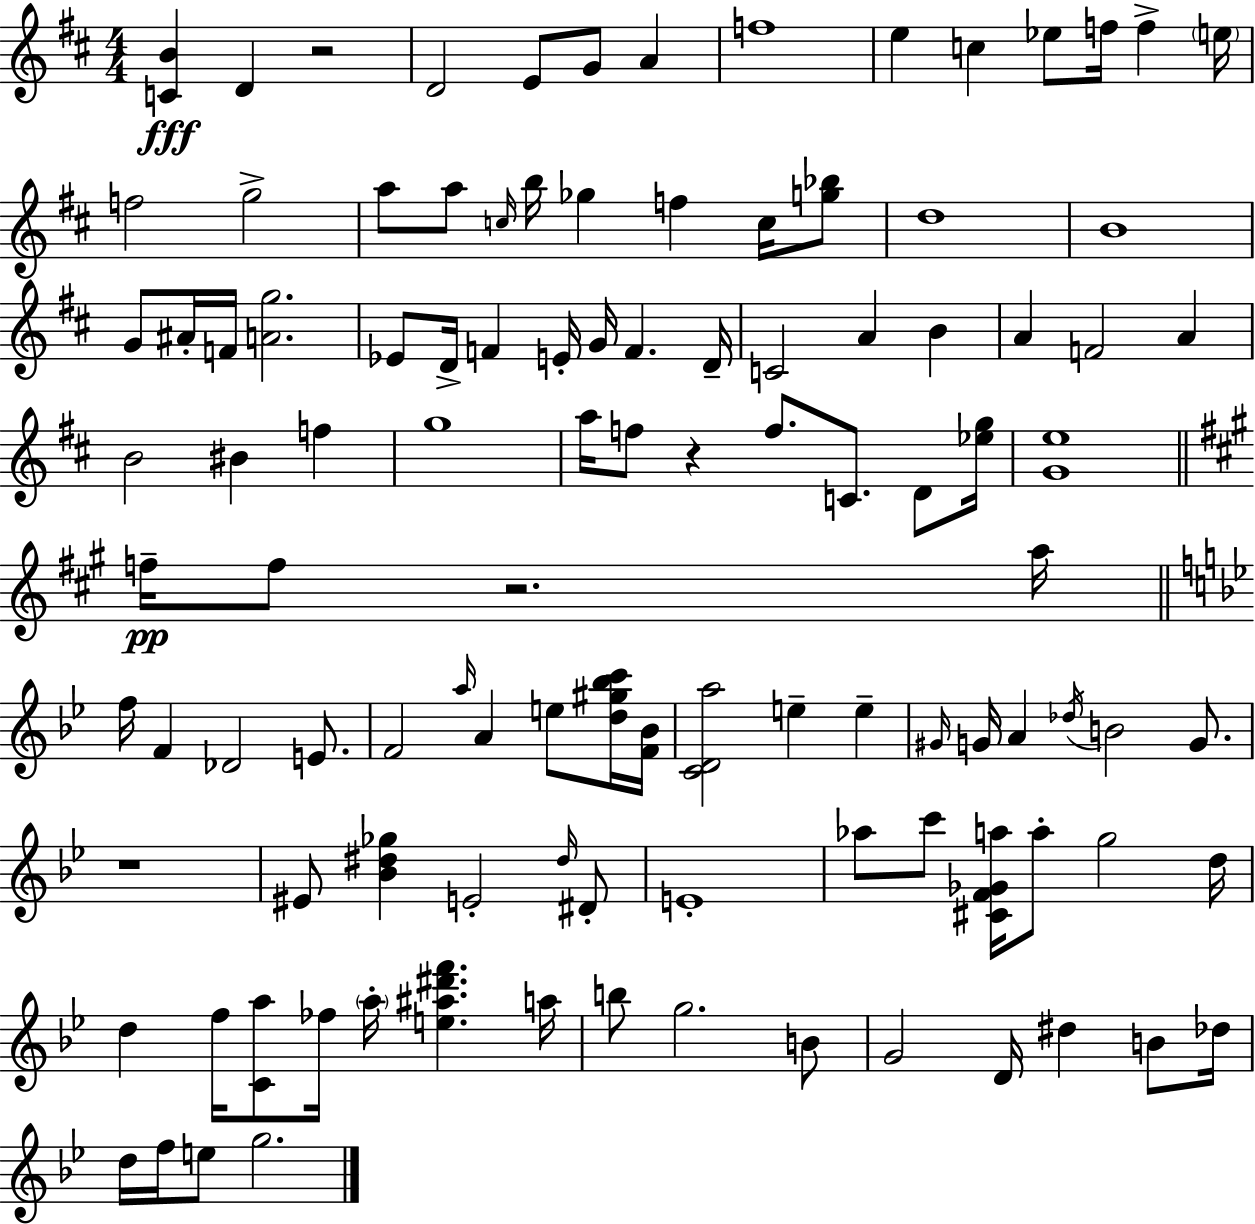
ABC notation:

X:1
T:
M:4/4
L:1/8
K:D
!fff![=CB]2 D2 z4 | D4 E G A2 | =f8 | e2 =c2 _e =f/2 !accent!=f2 =e/2 |
=f4 !accent!g4 | a a {=c/2} b/2 _g2 =f2 =c/2 [=g_b] | d8 | B8 |
G .^A/2 =F/2 [=Ag]6 | _E !accent!D/2 =F2 .=E/2 G/2 =F3 !tenuto!D/2 | =C4 A2 B2 | A2 =F4 A2 |
B4 ^B2 =f2 | g8 | a/2 =f z2 =f3/2 =C3/2 D [_eg]/2 | [Ge]8 ||
K:A
!pp!!tenuto!=f/2 =f z6 a/2 ||
K:Gm
f/2 F2 _D4 =E3/2 | F4 {a/2} A2 =e [d^gbc']/2 [FB]/2 | [CDa]4 !tenuto!=e2 !tenuto!=e2 | {^G/2} =G/2 A2 {/_d/2} =B4 =G3/2 |
z8 | ^E [B^d_g]2 .=E4 {^d/2} .^D | .=E8 | _a c' [^CF_G=a]/2 .=a =g4 d/2 |
d2 f/2 [Ca] _f/2 .a/2 [=e^a^d'=f']3 =a/2 | =b g6 =B | G4 D/2 ^d2 =B _d/2 | d/2 f/2 =e g6 |]